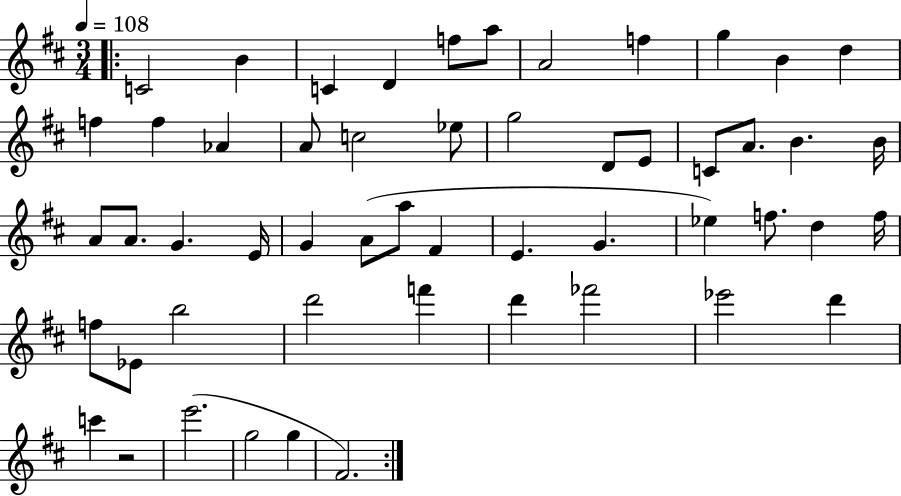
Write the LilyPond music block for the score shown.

{
  \clef treble
  \numericTimeSignature
  \time 3/4
  \key d \major
  \tempo 4 = 108
  \repeat volta 2 { \bar ".|:" c'2 b'4 | c'4 d'4 f''8 a''8 | a'2 f''4 | g''4 b'4 d''4 | \break f''4 f''4 aes'4 | a'8 c''2 ees''8 | g''2 d'8 e'8 | c'8 a'8. b'4. b'16 | \break a'8 a'8. g'4. e'16 | g'4 a'8( a''8 fis'4 | e'4. g'4. | ees''4) f''8. d''4 f''16 | \break f''8 ees'8 b''2 | d'''2 f'''4 | d'''4 fes'''2 | ees'''2 d'''4 | \break c'''4 r2 | e'''2.( | g''2 g''4 | fis'2.) | \break }
}